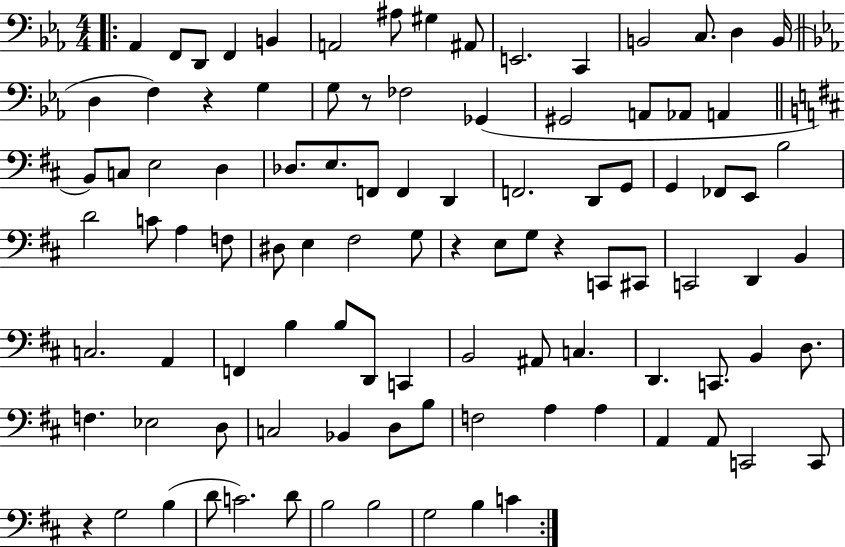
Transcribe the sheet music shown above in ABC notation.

X:1
T:
M:4/4
L:1/8
K:Eb clef=bass
|: A,,2 F,, D,, F,,2 =B,,2 | =A,,4 ^A, ^G,2 ^A,, | =E,,6 C,,2 | =B,,4 C,3/2 D,2 (=B,,/2 ||
K:Cm clef=bass
D,2 F,2) z2 G,2 | G, z _F,4 (_G,,2 | ^G,,4 =A,, _A,, =A,,2 ||
K:D clef=bass
B,,) =C, E,4 D,2 | _D,3/2 E,3/2 =F,, =F,,2 =D,,2 | =F,,6 D,, G,, | G,,2 _F,, E,, B,4 |
D4 =C A,2 =F, | ^D, E,2 F,4 G, | z2 E, G, z2 =C,, ^C,, | =C,,4 D,,2 B,,2 |
=C,6 A,,2 | =F,,2 B,2 B, D,, =C,,2 | B,,4 ^A,, =C,3 | D,,3 =C,,3/2 B,,2 D,3/2 |
=F,3 _E,4 D, | =C,4 _B,,2 D, =B, | =F,4 A,2 A,2 | A,,2 A,, =C,,4 =C,, |
z2 G,4 (B,2 | D =C6) D | B,4 B,4 | G,4 B,2 =C2 :|